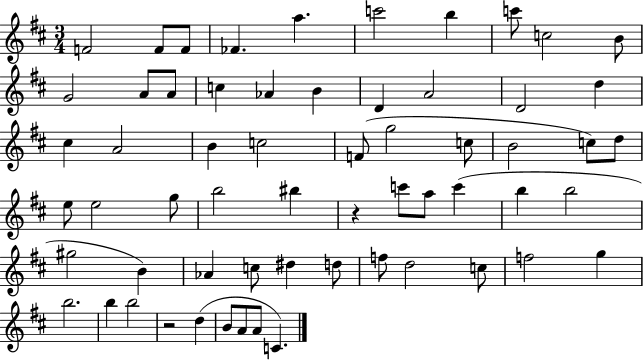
{
  \clef treble
  \numericTimeSignature
  \time 3/4
  \key d \major
  f'2 f'8 f'8 | fes'4. a''4. | c'''2 b''4 | c'''8 c''2 b'8 | \break g'2 a'8 a'8 | c''4 aes'4 b'4 | d'4 a'2 | d'2 d''4 | \break cis''4 a'2 | b'4 c''2 | f'8( g''2 c''8 | b'2 c''8) d''8 | \break e''8 e''2 g''8 | b''2 bis''4 | r4 c'''8 a''8 c'''4( | b''4 b''2 | \break gis''2 b'4) | aes'4 c''8 dis''4 d''8 | f''8 d''2 c''8 | f''2 g''4 | \break b''2. | b''4 b''2 | r2 d''4( | b'8 a'8 a'8 c'4.) | \break \bar "|."
}